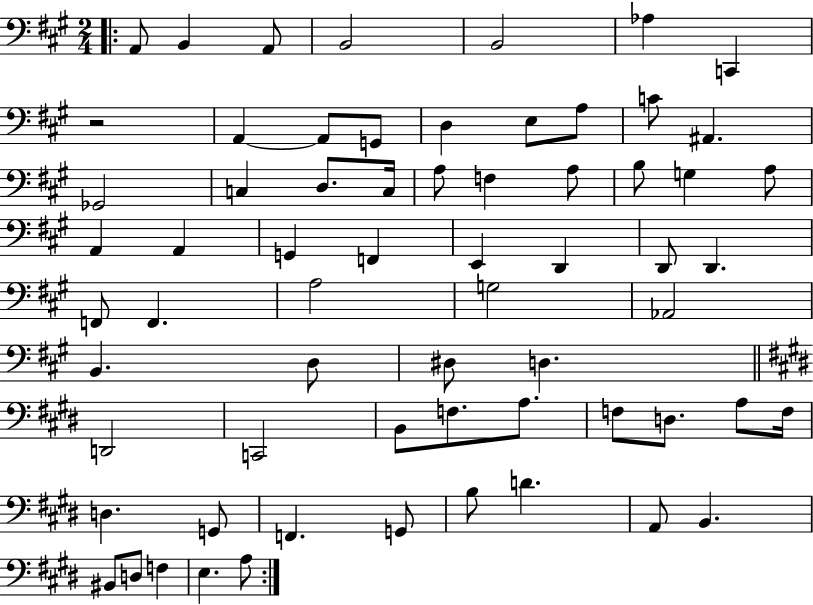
{
  \clef bass
  \numericTimeSignature
  \time 2/4
  \key a \major
  \repeat volta 2 { \bar ".|:" a,8 b,4 a,8 | b,2 | b,2 | aes4 c,4 | \break r2 | a,4~ a,8 g,8 | d4 e8 a8 | c'8 ais,4. | \break ges,2 | c4 d8. c16 | a8 f4 a8 | b8 g4 a8 | \break a,4 a,4 | g,4 f,4 | e,4 d,4 | d,8 d,4. | \break f,8 f,4. | a2 | g2 | aes,2 | \break b,4. d8 | dis8 d4. | \bar "||" \break \key e \major d,2 | c,2 | b,8 f8. a8. | f8 d8. a8 f16 | \break d4. g,8 | f,4. g,8 | b8 d'4. | a,8 b,4. | \break bis,8 d8 f4 | e4. a8 | }
}